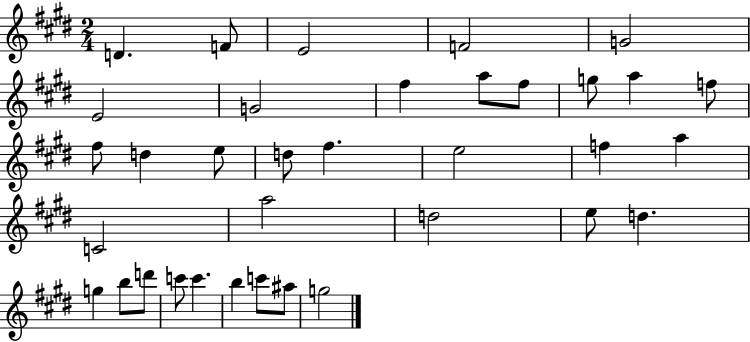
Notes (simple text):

D4/q. F4/e E4/h F4/h G4/h E4/h G4/h F#5/q A5/e F#5/e G5/e A5/q F5/e F#5/e D5/q E5/e D5/e F#5/q. E5/h F5/q A5/q C4/h A5/h D5/h E5/e D5/q. G5/q B5/e D6/e C6/e C6/q. B5/q C6/e A#5/e G5/h